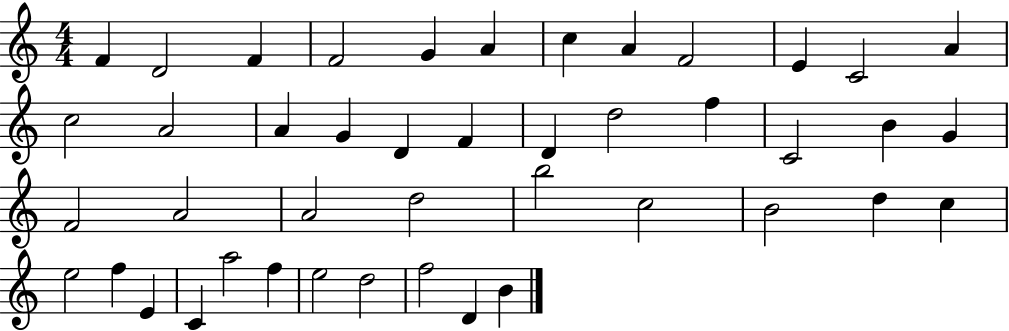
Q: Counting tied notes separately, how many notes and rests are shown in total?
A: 44